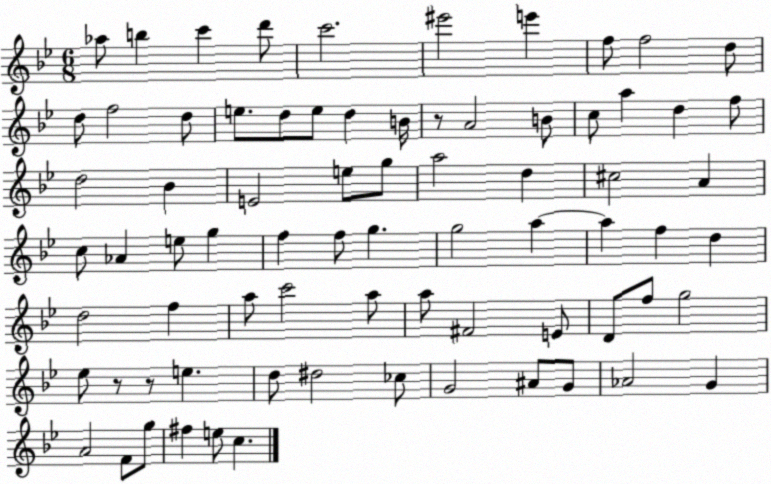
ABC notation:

X:1
T:
M:6/8
L:1/8
K:Bb
_a =b2 c'2 d' | c'6 | ^e'4 =e'2 | f f4 d |
d f4 d | =e3/2 d =e d2 =B/2 | z A4 =B | c a2 d2 f |
d4 B2 | =E4 =e g | a4 d2 | ^c4 A2 |
c _A2 =e g2 | f2 f g3 | g4 a2- | a2 f2 d2 |
d4 f2 | a c'4 a | a ^F4 =E | D f g4 |
e z z =e3 | d ^d4 _c | G4 ^A G | _A4 G2 |
A4 F g | ^f2 =e c3 |]